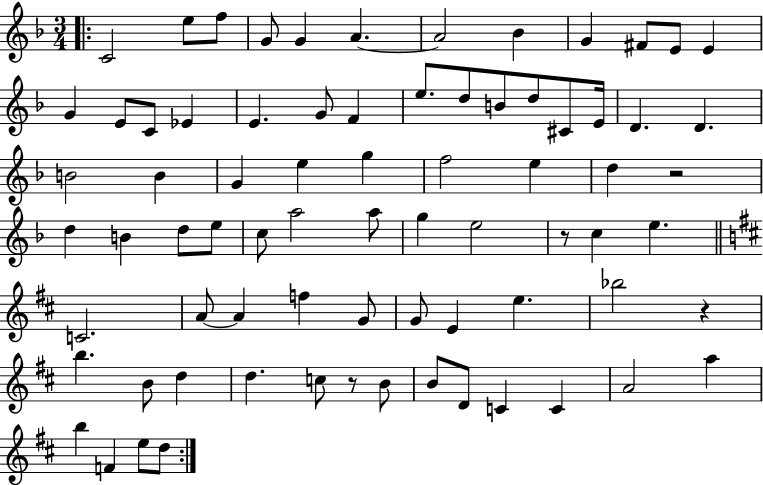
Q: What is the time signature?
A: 3/4